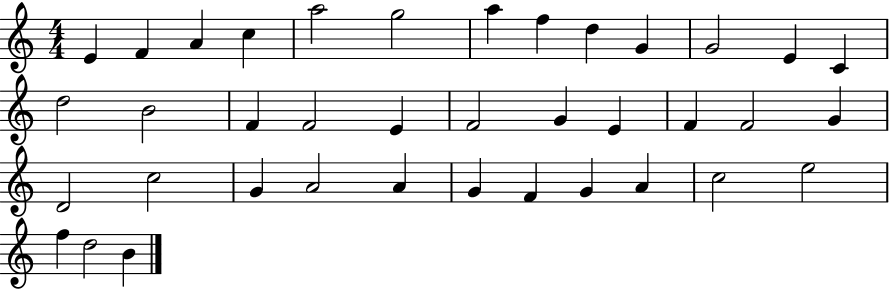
X:1
T:
M:4/4
L:1/8
K:C
E2 F2 A2 c2 | a4 g4 | a2 f2 d2 G2 | G4 E2 C2 |
d4 B4 | F2 F4 E2 | F4 G2 E2 | F2 F4 G2 |
D4 c4 | G2 A4 A2 | G2 F2 G2 A2 | c4 e4 |
f2 d4 B2 |]